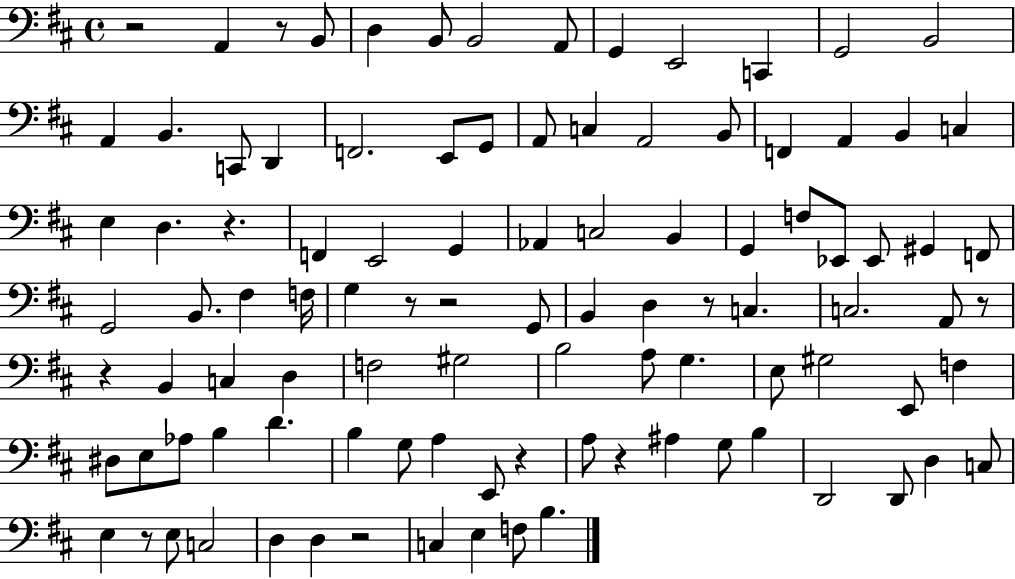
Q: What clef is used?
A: bass